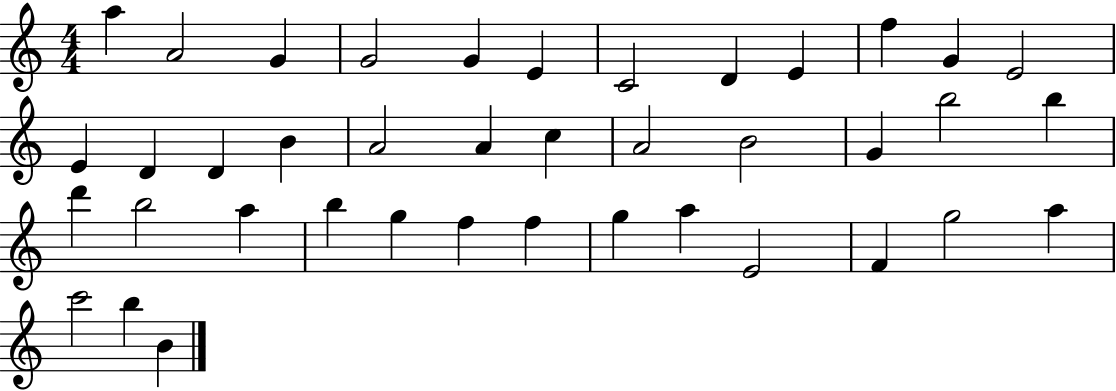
A5/q A4/h G4/q G4/h G4/q E4/q C4/h D4/q E4/q F5/q G4/q E4/h E4/q D4/q D4/q B4/q A4/h A4/q C5/q A4/h B4/h G4/q B5/h B5/q D6/q B5/h A5/q B5/q G5/q F5/q F5/q G5/q A5/q E4/h F4/q G5/h A5/q C6/h B5/q B4/q